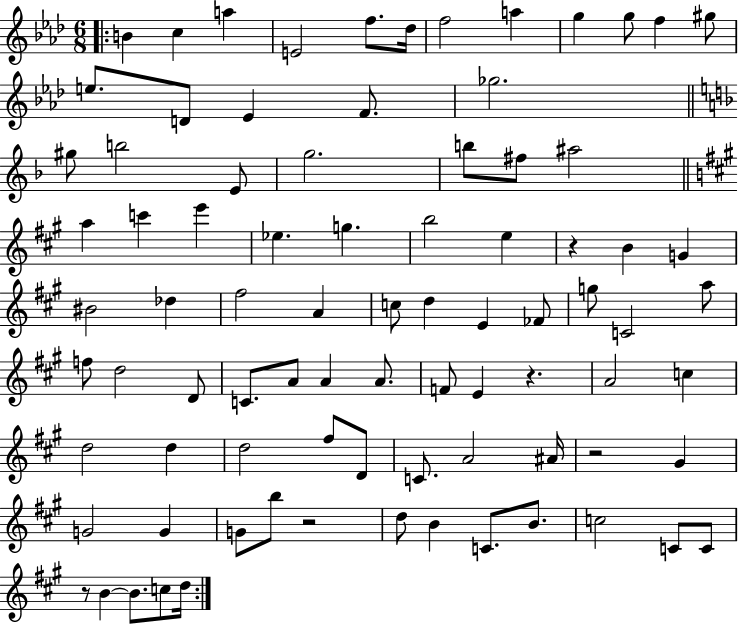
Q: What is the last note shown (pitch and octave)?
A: D5